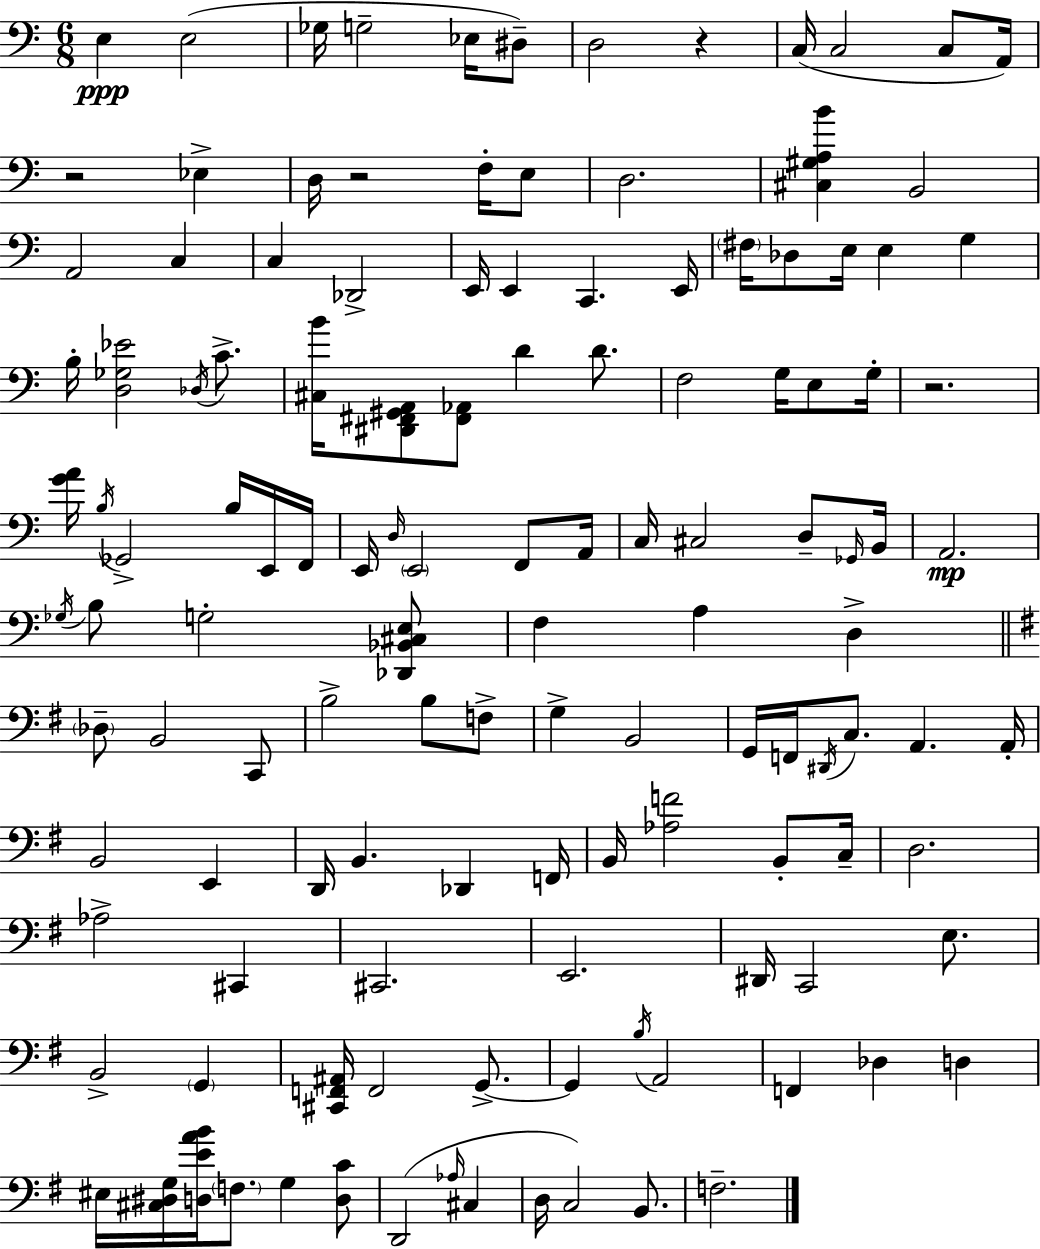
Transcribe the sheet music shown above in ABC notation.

X:1
T:
M:6/8
L:1/8
K:C clef=bass
!ppp!E,2 (E,4 | _G,/2 !tenuto!=G,4 _E,/2 !tenuto!^D,) | D,4 z2 | (C,/2 C,4 C, A,,/2) |
z4 !accent!_E,2 | D,/2 z4 .F,/2 E, | D,6 | [^C,^G,A,B]2 B,,4 |
A,,4 C,2 | C,2 !accent!_D,,4 | E,,/2 E,,2 C,,3 E,,/2 | ^F,/2 _D, E,/2 E,2 G,2 |
.B,/2 [D,_G,_E]4 {/_D,/2} !accent!C3/2 | [^C,B]/2 [^D,,^F,,^G,,A,,] [^F,,_A,,] =D2 =D3/2 | F,4 G,/2 E, .G,/2 | z6 |
[GA]/2 {/B,/2} !accent!_G,,4 B,/2 E,,/2 F,,/2 | E,,/2 {D,/2} E,,4 F,, A,,/2 | C,/2 ^C,4 !tenuto!D, {_G,,/2} B,,/2 | !mp!A,,6 |
{/_G,/2} B, .=G,4 [_D,,_B,,^C,E,] | F,2 A,2 !accent!D,2 ||
K:G clef=bass
!tenuto!_D, B,,4 C,, | !accent!B,4 B, !accent!=F, | !accent!G,2 B,,4 | G,,/2 =F,,/2 {/^D,,/2} C,3/2 A,,3 .A,,/2 |
B,,4 E,,2 | D,,/2 B,,3 _D,,2 =F,,/2 | B,,/2 [_A,=F]4 .B,, !tenuto!C,/2 | D,6 |
!accent!_A,4 ^C,,2 | ^C,,6 | E,,6 | ^D,,/2 C,,4 E,3/2 |
!accent!B,,4 G,,2 | [^C,,=F,,^A,,]/2 =F,,4 !accent!G,,3/2- | G,,2 {/B,/2} A,,4 | =F,,2 _D,2 =D,2 |
^E,/2 [^C,^D,G,]/2 [=D,=EAB]/2 =F,3/2 G,2 [=D,=C] | (D,,4 {_A,/2} ^C,2 | D,/2 C,4) B,,3/2 | !tenuto!=F,6 |]